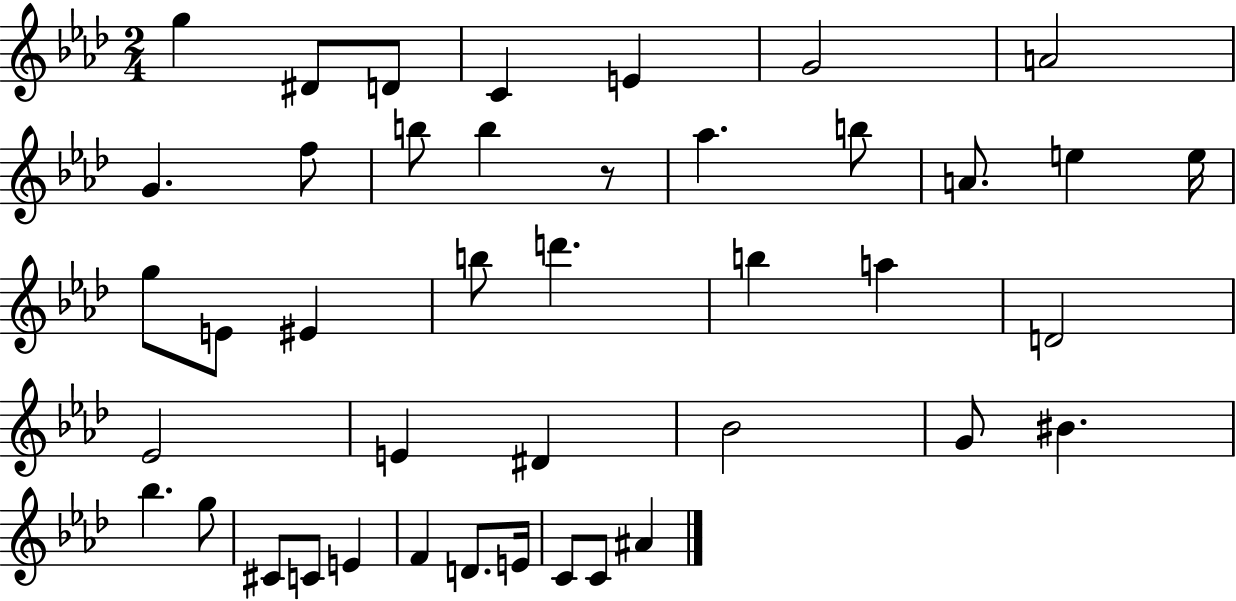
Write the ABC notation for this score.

X:1
T:
M:2/4
L:1/8
K:Ab
g2 ^D =D | C2 =E2 | G4 | =A4 |
G3 f | =b =b2 z | a3 =b | =A3/2 =e2 =e/2 |
g =E ^E2 | =b =d'3 | =b2 =a2 | =D4 |
E4 | =E2 ^D2 | B4 | G ^B3 |
b3 g | ^C =C =E2 | F2 =D3/2 =E/2 | C C ^A2 |]